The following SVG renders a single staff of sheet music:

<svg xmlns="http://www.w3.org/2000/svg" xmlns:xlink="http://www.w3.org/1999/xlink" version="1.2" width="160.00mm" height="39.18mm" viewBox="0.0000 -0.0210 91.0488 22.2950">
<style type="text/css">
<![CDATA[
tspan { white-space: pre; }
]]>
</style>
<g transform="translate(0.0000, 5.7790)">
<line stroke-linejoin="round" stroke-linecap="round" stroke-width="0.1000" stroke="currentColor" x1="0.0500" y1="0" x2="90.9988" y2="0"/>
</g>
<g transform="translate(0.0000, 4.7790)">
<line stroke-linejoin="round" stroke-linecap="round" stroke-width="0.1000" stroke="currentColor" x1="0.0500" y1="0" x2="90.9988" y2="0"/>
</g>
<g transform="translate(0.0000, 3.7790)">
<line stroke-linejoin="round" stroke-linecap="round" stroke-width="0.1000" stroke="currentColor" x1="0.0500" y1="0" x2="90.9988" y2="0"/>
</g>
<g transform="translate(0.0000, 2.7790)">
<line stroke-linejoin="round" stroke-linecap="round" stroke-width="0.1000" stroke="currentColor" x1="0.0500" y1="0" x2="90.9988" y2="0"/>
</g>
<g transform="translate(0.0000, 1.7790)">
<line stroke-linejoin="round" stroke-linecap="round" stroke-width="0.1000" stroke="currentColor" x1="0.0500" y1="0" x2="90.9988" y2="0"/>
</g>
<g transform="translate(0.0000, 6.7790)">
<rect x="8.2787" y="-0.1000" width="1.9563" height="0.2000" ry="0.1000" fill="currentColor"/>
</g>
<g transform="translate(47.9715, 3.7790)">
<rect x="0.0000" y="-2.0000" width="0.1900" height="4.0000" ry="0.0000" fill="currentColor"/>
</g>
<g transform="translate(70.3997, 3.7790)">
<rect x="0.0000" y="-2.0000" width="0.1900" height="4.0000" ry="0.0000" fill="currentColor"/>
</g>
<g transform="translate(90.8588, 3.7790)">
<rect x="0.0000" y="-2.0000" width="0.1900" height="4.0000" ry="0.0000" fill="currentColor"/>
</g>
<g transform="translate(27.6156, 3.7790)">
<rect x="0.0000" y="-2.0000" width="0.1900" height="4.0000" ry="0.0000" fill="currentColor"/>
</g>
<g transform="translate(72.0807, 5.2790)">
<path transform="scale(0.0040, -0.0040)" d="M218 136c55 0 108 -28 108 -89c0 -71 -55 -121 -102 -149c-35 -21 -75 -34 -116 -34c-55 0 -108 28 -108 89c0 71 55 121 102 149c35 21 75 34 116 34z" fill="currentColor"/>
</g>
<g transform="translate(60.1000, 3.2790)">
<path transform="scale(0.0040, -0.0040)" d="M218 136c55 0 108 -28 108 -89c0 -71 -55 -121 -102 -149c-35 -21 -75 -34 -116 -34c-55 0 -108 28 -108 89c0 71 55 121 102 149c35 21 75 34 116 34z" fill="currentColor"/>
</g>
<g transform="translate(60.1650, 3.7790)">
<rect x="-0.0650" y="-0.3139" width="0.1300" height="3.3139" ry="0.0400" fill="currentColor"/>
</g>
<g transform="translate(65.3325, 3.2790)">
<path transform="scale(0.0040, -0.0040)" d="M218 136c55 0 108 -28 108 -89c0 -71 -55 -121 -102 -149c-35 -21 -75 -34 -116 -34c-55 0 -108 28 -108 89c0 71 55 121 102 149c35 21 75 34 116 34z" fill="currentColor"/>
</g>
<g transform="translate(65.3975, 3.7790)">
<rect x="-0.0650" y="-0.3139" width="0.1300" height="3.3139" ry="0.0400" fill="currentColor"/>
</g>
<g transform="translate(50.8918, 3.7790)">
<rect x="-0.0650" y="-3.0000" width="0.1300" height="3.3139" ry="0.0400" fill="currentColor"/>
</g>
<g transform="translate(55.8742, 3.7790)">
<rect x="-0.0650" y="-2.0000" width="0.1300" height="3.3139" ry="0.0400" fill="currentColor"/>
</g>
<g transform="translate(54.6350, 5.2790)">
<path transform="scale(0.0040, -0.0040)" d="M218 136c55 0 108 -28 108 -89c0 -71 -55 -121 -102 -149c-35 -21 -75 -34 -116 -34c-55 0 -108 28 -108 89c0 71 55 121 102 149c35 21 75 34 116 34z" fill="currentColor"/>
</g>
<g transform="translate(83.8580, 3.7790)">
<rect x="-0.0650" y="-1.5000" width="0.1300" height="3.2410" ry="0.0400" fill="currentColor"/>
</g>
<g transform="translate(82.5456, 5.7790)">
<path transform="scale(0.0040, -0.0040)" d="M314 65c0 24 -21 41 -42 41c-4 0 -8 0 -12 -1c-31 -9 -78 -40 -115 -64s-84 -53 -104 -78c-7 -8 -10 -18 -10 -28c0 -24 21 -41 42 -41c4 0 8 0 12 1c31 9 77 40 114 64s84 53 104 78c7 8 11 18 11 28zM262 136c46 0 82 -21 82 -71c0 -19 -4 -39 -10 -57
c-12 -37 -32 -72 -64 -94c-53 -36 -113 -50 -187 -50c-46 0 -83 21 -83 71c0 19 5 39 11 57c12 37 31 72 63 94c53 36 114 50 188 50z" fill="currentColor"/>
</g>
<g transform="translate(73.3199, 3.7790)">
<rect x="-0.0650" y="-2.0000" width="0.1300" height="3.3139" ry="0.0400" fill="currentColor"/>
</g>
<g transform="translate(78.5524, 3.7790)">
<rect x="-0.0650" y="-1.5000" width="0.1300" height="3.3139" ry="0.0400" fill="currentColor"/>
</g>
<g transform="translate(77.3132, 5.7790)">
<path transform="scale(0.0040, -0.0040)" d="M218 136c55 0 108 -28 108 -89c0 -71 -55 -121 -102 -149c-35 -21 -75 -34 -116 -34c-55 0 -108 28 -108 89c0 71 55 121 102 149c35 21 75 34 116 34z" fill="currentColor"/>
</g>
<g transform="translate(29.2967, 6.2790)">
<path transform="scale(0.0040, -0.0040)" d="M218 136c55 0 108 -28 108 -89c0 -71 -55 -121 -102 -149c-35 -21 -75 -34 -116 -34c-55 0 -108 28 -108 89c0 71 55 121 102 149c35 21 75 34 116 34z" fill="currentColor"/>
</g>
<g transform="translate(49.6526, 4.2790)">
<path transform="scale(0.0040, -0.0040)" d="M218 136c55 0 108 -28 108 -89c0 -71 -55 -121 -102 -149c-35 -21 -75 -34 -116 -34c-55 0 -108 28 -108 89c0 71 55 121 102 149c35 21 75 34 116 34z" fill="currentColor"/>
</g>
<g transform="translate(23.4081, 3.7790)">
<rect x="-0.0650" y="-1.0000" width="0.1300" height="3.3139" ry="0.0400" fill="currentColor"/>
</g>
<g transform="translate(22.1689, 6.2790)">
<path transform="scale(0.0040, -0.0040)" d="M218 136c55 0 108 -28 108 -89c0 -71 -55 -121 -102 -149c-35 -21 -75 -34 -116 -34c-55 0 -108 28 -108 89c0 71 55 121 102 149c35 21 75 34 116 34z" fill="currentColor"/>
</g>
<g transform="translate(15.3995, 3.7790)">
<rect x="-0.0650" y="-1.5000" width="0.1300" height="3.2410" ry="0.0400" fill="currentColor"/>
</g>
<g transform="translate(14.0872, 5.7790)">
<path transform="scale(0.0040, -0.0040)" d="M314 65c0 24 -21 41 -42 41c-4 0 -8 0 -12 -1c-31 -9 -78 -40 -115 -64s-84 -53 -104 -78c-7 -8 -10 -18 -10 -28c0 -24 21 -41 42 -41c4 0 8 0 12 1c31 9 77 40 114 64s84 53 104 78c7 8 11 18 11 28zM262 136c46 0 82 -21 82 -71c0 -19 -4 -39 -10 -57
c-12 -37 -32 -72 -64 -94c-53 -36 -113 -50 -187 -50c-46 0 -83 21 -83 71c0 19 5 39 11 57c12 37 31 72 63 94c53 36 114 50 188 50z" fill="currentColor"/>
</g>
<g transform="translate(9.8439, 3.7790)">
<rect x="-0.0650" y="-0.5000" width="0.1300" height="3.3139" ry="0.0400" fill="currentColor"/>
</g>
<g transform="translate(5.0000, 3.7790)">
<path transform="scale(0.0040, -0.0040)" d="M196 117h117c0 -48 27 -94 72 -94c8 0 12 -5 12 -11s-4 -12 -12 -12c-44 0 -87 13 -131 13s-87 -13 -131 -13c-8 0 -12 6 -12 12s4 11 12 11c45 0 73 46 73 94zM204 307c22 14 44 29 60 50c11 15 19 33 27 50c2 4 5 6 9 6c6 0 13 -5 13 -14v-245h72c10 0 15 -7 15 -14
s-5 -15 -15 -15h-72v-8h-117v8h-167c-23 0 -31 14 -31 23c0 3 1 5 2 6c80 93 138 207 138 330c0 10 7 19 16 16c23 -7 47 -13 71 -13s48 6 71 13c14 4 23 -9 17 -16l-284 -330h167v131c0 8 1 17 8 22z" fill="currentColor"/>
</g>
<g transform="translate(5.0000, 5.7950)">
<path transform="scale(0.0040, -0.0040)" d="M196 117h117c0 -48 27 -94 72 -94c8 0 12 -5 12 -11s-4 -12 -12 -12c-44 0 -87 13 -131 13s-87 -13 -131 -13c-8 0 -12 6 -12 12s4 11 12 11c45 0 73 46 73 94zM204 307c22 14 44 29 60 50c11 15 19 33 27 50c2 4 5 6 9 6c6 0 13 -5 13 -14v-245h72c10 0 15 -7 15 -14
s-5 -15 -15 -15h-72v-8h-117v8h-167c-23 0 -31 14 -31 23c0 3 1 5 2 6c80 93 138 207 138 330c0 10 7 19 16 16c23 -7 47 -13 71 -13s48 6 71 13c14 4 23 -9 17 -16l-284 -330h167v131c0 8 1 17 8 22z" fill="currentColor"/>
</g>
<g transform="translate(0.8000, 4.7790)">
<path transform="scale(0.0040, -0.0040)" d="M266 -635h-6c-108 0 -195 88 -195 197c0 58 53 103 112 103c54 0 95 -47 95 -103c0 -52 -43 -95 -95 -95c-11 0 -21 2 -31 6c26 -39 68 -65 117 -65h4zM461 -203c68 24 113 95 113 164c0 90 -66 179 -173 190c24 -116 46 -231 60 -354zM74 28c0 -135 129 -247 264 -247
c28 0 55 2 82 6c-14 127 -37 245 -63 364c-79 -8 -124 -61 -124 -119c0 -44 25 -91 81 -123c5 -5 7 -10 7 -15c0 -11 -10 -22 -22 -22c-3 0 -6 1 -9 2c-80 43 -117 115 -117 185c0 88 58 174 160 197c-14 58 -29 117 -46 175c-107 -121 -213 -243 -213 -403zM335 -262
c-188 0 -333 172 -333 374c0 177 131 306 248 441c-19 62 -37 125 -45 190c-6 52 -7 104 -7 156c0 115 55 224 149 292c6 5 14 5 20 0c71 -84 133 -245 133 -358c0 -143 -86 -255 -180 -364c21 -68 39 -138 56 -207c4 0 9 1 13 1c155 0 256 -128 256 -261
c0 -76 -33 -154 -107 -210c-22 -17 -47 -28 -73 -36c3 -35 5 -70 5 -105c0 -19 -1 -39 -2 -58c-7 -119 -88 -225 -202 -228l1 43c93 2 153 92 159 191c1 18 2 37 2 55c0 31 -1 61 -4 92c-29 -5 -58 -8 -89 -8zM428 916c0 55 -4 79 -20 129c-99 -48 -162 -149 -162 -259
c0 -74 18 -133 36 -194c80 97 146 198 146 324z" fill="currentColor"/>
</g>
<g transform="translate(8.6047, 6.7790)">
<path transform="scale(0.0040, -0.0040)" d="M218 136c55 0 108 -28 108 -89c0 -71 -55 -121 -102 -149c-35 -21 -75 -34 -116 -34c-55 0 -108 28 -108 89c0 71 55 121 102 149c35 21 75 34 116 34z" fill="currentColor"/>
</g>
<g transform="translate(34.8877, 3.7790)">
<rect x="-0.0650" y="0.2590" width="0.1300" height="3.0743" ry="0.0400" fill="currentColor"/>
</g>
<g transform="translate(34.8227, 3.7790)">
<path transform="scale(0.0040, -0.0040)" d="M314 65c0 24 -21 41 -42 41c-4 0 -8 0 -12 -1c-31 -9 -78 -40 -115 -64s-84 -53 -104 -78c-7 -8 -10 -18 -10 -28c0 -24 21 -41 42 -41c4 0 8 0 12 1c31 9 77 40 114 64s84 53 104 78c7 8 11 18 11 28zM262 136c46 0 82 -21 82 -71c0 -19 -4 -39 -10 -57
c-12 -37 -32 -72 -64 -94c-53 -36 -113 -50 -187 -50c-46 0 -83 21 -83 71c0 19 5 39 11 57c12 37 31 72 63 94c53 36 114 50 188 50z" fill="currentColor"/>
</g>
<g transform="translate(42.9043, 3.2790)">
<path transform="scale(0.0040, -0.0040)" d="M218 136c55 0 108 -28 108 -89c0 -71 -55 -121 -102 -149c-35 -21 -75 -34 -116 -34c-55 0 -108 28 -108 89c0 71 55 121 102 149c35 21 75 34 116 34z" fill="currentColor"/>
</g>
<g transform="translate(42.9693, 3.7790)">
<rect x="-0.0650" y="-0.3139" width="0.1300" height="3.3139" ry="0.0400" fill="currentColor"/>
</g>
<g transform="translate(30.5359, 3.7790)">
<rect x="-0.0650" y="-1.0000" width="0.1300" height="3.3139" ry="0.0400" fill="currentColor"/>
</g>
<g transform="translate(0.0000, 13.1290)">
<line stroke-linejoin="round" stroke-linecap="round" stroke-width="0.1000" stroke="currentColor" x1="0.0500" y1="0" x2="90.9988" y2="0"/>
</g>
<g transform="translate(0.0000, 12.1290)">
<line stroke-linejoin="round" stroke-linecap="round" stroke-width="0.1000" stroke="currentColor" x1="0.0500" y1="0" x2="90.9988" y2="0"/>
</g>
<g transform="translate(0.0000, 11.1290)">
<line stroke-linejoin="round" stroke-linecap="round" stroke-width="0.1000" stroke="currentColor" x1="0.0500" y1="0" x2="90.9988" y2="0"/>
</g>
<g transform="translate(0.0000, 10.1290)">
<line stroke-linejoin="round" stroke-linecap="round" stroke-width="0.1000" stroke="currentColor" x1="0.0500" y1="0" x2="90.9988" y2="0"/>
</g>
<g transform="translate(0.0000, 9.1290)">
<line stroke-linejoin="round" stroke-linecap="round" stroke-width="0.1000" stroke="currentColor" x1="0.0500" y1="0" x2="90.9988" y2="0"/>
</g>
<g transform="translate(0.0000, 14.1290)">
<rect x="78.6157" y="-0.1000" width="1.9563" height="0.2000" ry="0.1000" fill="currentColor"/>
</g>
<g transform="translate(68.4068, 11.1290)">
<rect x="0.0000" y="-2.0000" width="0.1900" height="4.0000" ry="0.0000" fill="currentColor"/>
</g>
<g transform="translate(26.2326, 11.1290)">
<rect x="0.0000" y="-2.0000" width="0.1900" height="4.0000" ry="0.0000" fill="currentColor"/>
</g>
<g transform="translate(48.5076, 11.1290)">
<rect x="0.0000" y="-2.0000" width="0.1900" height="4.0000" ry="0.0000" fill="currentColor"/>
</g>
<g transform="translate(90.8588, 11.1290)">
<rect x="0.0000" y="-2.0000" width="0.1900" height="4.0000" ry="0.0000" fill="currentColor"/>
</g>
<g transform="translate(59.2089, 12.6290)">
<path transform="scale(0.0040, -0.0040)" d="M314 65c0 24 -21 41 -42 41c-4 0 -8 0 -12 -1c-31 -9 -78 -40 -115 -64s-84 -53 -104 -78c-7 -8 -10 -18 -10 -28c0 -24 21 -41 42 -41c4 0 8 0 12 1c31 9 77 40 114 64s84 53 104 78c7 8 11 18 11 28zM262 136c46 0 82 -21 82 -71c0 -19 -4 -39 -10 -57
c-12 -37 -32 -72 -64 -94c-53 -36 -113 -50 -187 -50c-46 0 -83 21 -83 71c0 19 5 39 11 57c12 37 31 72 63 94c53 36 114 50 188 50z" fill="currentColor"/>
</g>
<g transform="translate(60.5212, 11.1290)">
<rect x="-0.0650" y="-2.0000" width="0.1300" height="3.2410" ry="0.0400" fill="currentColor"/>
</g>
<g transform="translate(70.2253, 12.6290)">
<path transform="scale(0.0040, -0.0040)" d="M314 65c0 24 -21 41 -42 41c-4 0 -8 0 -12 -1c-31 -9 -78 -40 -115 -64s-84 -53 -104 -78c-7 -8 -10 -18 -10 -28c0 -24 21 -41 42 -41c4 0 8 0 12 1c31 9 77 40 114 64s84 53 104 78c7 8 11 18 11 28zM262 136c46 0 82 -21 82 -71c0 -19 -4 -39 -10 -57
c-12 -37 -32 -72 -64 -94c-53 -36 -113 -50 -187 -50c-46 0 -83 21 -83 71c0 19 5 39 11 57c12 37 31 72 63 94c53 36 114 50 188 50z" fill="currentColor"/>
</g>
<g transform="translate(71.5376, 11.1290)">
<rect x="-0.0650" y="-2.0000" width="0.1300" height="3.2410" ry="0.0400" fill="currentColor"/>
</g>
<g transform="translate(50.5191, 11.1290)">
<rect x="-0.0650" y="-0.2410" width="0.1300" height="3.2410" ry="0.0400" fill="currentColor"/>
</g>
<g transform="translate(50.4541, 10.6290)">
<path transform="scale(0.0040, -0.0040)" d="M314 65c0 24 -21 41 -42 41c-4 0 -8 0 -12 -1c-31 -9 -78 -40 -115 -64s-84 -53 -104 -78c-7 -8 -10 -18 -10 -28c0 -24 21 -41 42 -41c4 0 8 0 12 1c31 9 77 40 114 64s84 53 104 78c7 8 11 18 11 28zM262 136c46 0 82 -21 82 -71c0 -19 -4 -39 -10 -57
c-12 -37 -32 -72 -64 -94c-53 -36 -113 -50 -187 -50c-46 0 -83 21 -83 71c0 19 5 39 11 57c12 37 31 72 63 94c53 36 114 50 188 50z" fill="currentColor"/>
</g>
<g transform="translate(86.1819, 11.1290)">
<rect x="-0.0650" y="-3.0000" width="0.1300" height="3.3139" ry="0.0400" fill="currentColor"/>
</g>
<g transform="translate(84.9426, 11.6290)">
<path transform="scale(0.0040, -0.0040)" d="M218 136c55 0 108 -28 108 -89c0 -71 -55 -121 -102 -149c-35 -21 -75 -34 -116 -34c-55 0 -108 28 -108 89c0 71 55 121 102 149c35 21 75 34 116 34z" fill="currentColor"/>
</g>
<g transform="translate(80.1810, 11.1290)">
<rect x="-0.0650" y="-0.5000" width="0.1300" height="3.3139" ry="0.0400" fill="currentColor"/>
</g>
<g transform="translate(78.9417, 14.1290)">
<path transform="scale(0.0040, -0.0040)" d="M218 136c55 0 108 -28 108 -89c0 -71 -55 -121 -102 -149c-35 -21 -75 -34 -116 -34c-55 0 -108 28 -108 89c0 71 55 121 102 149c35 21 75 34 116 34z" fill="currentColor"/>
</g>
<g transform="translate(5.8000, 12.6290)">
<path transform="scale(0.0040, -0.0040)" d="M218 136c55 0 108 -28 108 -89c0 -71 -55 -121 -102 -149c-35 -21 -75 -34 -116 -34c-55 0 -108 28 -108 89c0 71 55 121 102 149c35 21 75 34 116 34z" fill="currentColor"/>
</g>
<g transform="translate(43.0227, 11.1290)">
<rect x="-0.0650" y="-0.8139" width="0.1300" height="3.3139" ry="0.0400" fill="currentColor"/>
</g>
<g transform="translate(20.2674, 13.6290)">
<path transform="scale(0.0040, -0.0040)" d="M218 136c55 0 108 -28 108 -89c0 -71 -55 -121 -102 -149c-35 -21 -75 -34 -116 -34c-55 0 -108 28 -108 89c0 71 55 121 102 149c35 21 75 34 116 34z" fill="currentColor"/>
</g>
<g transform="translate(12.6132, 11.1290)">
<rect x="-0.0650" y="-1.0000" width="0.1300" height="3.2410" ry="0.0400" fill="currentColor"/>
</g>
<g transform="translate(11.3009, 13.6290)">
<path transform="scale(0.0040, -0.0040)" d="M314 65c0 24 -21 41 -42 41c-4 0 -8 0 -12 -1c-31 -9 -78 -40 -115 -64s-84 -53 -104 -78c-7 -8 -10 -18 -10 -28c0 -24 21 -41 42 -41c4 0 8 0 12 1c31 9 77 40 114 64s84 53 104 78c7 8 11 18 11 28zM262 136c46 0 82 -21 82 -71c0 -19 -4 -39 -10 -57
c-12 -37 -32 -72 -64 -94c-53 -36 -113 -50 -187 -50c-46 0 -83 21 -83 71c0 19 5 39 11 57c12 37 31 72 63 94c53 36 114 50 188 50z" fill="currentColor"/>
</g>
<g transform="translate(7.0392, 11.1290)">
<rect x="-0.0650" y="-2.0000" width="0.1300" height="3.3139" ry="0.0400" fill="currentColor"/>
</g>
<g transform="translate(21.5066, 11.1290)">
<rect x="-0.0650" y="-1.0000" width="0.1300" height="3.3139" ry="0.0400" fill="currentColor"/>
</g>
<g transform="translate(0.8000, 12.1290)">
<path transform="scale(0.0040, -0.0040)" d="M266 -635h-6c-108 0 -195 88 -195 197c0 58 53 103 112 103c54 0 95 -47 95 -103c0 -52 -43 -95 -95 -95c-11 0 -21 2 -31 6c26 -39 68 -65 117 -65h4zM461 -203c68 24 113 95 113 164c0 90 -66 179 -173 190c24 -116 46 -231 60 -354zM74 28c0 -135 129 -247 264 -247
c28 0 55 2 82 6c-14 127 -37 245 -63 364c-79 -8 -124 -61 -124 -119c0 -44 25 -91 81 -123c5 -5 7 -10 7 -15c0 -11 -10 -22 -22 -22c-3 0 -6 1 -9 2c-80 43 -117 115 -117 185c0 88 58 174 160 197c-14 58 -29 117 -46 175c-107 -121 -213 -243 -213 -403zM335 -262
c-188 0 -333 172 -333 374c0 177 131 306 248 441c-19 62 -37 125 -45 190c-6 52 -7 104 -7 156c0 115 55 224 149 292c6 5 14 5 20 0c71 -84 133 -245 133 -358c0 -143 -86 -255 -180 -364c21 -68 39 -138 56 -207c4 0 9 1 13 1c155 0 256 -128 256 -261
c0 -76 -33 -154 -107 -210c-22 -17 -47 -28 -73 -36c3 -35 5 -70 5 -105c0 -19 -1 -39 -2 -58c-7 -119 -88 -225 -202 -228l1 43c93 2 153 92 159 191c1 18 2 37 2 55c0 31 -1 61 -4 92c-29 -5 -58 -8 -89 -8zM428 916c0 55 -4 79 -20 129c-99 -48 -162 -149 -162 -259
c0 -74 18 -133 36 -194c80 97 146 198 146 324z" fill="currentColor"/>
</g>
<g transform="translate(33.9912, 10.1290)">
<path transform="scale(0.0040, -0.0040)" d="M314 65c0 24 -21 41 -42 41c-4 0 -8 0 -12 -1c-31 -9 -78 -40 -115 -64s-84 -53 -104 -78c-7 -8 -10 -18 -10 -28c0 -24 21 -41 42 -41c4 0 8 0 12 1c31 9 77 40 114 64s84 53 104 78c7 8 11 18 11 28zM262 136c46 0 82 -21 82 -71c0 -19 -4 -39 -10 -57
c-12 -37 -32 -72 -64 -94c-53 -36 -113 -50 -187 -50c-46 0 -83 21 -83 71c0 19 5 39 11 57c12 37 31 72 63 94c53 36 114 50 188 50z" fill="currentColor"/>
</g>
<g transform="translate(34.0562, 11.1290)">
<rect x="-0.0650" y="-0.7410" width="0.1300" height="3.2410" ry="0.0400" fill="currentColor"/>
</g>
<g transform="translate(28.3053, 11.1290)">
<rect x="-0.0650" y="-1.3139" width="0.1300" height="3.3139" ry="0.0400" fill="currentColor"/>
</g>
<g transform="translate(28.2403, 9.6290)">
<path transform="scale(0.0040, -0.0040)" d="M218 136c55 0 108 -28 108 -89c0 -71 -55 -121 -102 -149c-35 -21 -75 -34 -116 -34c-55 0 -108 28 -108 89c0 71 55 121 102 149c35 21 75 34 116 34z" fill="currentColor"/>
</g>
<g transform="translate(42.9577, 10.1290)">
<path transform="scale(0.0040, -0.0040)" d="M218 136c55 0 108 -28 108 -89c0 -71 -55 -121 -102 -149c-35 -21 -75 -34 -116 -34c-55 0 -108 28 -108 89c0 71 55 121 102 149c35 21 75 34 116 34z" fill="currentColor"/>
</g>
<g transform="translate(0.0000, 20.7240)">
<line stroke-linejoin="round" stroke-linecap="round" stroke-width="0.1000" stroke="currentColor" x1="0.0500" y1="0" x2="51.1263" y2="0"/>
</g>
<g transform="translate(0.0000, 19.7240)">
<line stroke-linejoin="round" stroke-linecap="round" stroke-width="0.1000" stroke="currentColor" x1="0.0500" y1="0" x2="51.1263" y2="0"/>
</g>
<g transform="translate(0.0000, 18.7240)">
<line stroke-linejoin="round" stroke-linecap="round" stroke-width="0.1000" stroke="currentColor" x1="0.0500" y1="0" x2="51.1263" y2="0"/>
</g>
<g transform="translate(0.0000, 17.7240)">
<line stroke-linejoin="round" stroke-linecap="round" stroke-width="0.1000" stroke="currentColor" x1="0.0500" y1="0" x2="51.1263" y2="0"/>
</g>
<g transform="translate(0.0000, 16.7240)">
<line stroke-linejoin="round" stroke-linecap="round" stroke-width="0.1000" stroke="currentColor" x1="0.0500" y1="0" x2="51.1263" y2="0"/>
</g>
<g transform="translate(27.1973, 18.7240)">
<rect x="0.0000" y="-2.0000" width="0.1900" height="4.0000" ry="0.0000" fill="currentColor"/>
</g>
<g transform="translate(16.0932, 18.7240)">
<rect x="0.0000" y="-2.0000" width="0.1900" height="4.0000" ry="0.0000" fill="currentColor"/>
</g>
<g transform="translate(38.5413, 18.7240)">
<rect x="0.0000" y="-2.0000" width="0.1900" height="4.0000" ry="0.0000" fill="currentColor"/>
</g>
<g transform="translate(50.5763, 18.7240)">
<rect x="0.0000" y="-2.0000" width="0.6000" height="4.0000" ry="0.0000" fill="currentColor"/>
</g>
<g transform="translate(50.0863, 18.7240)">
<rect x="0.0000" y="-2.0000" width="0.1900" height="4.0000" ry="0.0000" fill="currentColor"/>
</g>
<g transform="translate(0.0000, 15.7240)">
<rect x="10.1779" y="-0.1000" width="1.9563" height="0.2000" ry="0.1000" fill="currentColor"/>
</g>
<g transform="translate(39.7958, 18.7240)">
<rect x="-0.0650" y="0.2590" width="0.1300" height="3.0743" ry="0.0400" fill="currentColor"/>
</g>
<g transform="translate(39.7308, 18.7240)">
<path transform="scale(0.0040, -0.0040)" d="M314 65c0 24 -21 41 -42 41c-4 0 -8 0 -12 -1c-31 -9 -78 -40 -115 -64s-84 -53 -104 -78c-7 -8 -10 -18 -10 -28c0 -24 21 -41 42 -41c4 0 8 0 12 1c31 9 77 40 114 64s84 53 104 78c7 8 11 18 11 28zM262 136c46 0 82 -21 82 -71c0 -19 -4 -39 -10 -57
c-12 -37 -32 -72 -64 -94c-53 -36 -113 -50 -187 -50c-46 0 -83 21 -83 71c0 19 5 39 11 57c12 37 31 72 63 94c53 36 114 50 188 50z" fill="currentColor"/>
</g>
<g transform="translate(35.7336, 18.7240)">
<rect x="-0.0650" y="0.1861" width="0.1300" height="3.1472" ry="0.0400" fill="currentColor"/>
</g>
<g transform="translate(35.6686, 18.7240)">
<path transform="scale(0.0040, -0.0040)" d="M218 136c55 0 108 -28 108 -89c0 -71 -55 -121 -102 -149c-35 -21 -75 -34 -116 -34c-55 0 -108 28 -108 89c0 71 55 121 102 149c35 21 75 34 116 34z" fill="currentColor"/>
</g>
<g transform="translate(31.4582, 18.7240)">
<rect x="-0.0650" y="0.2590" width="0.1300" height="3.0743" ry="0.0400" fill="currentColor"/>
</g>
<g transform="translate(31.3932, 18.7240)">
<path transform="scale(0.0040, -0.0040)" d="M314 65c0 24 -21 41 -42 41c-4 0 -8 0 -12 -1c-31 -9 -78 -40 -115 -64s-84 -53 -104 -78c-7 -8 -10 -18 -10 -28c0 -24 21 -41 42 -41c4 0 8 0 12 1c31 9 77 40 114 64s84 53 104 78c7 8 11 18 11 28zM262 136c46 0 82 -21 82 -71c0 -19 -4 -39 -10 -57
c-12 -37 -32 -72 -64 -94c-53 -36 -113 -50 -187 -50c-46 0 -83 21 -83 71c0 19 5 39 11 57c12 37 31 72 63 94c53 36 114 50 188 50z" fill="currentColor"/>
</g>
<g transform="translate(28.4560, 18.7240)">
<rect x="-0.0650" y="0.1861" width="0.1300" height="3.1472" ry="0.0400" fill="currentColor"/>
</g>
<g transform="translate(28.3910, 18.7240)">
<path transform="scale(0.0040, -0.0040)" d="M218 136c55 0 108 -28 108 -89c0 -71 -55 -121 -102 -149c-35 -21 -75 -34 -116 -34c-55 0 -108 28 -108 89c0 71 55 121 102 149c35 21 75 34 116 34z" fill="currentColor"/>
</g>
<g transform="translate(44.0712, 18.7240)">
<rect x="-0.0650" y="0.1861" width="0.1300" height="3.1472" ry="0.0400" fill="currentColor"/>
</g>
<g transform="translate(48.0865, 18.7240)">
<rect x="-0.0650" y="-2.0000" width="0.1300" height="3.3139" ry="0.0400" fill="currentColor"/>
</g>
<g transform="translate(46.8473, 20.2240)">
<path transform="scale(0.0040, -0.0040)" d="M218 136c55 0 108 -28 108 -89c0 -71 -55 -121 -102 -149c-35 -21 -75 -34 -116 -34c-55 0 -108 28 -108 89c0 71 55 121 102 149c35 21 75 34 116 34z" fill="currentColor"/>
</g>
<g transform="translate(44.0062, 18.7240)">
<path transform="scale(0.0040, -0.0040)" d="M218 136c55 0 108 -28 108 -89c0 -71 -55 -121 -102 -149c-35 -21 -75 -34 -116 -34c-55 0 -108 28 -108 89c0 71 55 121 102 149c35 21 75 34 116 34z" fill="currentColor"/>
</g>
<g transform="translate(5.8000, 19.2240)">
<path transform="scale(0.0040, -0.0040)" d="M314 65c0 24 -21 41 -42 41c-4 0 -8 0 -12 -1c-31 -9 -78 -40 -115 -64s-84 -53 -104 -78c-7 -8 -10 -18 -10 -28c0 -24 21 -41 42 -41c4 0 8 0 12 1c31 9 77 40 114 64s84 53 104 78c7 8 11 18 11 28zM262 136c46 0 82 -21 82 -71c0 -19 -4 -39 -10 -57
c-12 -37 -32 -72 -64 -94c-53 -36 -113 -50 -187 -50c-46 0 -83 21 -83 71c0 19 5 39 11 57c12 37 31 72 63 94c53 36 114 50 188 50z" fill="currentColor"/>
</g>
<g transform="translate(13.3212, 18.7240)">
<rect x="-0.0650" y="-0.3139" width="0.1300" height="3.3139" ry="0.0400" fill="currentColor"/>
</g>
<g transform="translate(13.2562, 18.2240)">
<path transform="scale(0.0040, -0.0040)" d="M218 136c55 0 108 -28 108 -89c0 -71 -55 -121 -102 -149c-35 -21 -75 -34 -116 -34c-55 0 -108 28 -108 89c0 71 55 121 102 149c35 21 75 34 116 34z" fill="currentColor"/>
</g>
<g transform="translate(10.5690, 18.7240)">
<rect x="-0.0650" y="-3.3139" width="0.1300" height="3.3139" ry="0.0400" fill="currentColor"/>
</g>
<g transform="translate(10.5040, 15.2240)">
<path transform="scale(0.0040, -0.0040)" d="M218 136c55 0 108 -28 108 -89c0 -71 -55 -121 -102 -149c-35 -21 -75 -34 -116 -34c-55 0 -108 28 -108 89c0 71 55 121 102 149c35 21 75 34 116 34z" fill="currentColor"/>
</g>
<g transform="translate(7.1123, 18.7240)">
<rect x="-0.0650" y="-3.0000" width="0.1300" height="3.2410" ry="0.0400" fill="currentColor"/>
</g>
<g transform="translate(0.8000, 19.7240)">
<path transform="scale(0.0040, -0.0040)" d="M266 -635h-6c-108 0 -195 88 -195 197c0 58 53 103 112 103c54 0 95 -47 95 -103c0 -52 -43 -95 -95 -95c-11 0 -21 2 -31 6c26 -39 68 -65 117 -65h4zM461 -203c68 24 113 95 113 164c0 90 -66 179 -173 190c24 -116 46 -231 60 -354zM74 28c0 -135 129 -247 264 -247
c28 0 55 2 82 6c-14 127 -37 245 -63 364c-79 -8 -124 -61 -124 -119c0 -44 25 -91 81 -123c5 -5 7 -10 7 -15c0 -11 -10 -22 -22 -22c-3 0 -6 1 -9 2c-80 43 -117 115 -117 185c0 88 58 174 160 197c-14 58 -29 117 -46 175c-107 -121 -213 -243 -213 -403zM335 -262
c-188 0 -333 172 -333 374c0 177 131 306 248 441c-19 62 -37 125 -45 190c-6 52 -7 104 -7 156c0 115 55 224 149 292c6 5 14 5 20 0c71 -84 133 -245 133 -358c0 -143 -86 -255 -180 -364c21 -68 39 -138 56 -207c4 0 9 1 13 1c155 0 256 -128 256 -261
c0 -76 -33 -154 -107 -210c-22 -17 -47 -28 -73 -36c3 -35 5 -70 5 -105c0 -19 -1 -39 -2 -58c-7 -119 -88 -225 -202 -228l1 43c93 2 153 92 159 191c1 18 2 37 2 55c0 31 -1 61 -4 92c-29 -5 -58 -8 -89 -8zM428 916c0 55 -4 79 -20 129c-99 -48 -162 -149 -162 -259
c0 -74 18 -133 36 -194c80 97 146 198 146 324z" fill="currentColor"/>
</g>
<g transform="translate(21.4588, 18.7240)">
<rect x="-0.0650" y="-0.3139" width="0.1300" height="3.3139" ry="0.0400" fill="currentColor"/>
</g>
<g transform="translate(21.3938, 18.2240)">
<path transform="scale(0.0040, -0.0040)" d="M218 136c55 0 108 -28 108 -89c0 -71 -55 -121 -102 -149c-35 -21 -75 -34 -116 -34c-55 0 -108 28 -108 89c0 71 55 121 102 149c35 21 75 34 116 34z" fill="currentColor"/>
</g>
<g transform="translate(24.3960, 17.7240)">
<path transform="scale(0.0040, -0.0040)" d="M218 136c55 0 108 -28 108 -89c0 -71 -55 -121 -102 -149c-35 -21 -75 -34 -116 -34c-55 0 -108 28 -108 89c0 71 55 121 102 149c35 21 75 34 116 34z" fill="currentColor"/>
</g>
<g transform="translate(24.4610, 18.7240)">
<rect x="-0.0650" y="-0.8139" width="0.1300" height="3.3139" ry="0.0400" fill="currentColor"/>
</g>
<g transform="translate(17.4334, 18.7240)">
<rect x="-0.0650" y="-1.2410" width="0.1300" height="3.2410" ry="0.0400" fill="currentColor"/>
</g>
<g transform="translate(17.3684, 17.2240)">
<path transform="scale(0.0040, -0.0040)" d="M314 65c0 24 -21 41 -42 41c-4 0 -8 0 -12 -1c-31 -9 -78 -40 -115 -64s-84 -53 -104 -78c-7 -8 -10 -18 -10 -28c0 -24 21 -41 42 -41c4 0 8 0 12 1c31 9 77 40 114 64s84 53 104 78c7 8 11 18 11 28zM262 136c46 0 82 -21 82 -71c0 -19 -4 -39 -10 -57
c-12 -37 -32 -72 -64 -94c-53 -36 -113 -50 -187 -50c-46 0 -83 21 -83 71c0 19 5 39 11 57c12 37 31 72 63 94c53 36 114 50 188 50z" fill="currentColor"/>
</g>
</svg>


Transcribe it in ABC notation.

X:1
T:
M:4/4
L:1/8
K:C
C2 E4 D2 | D2 B4 c2 | A2 F2 c2 c2 | F2 E2 E4 |
F2 D4 D2 | e2 d4 d2 | c4 F4 | F4 C2 A2 |
A4 b2 c2 | e4 c2 d2 | B2 B4 B2 | B4 B2 F2 |]